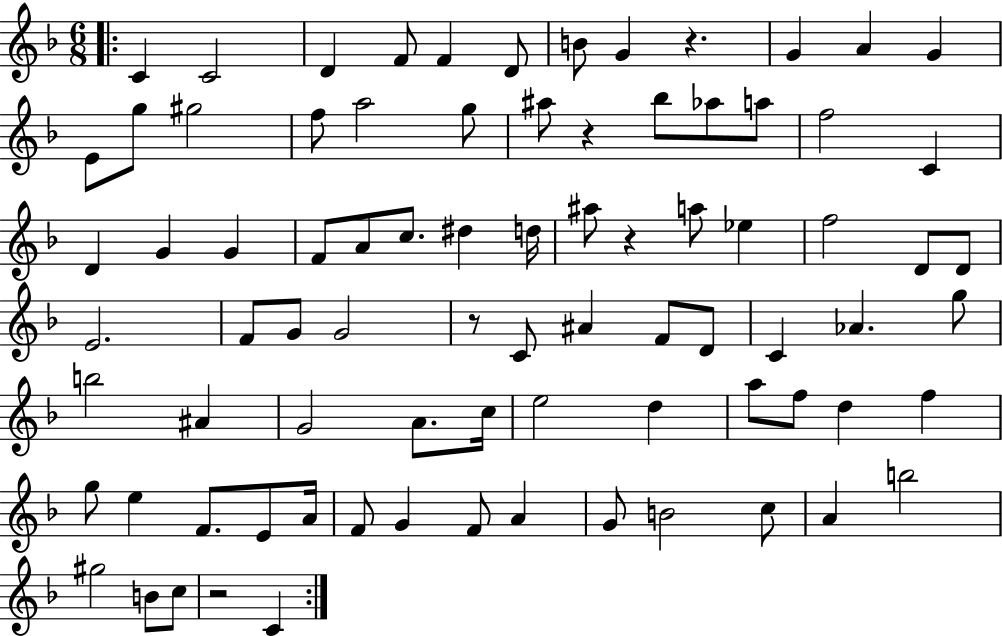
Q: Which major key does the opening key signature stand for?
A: F major